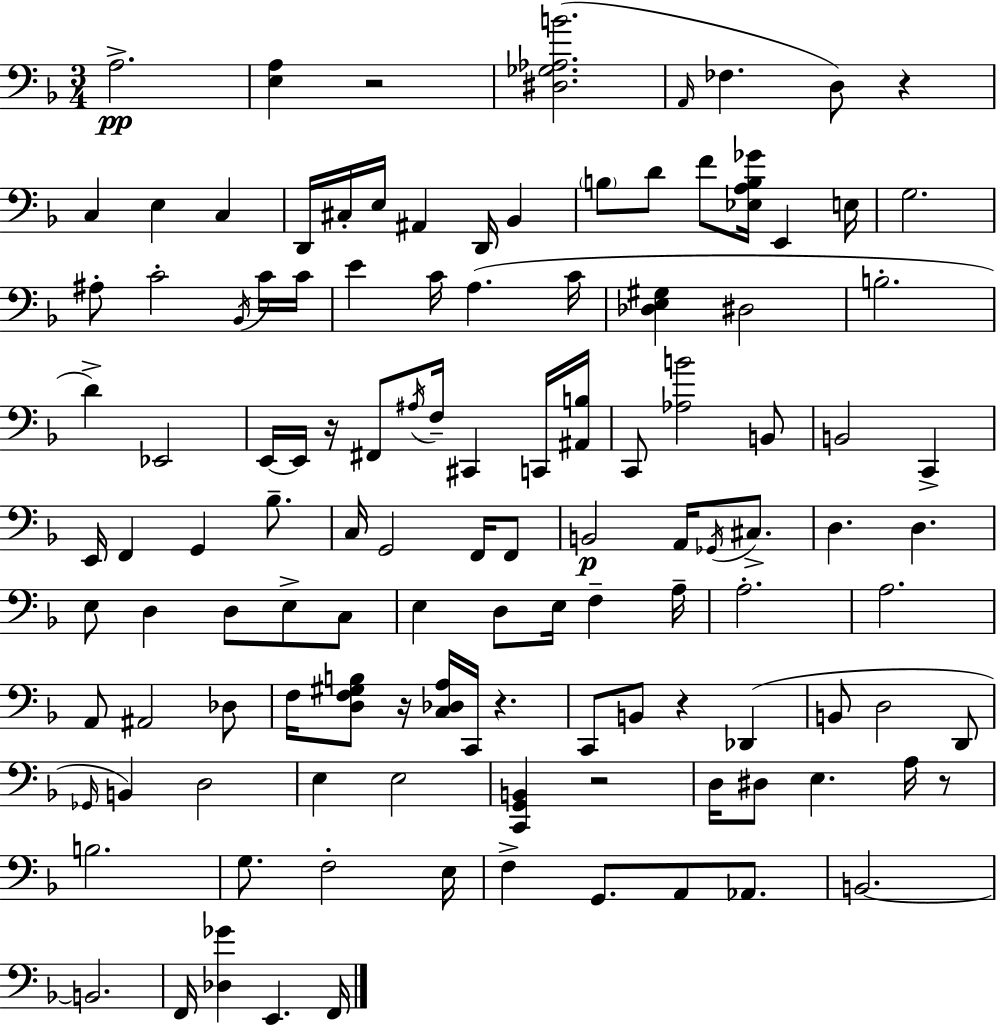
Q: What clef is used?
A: bass